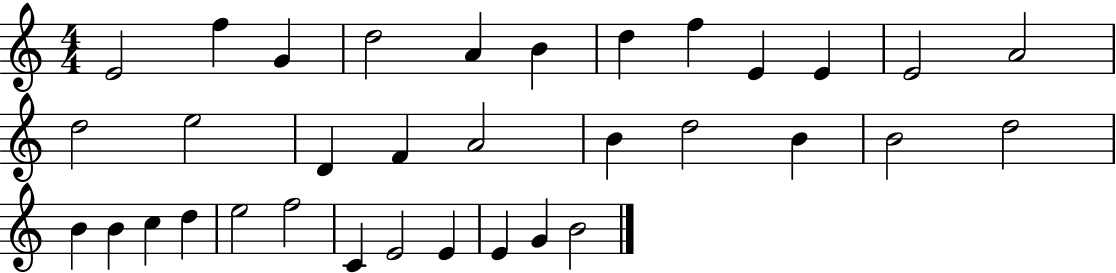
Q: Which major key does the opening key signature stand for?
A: C major